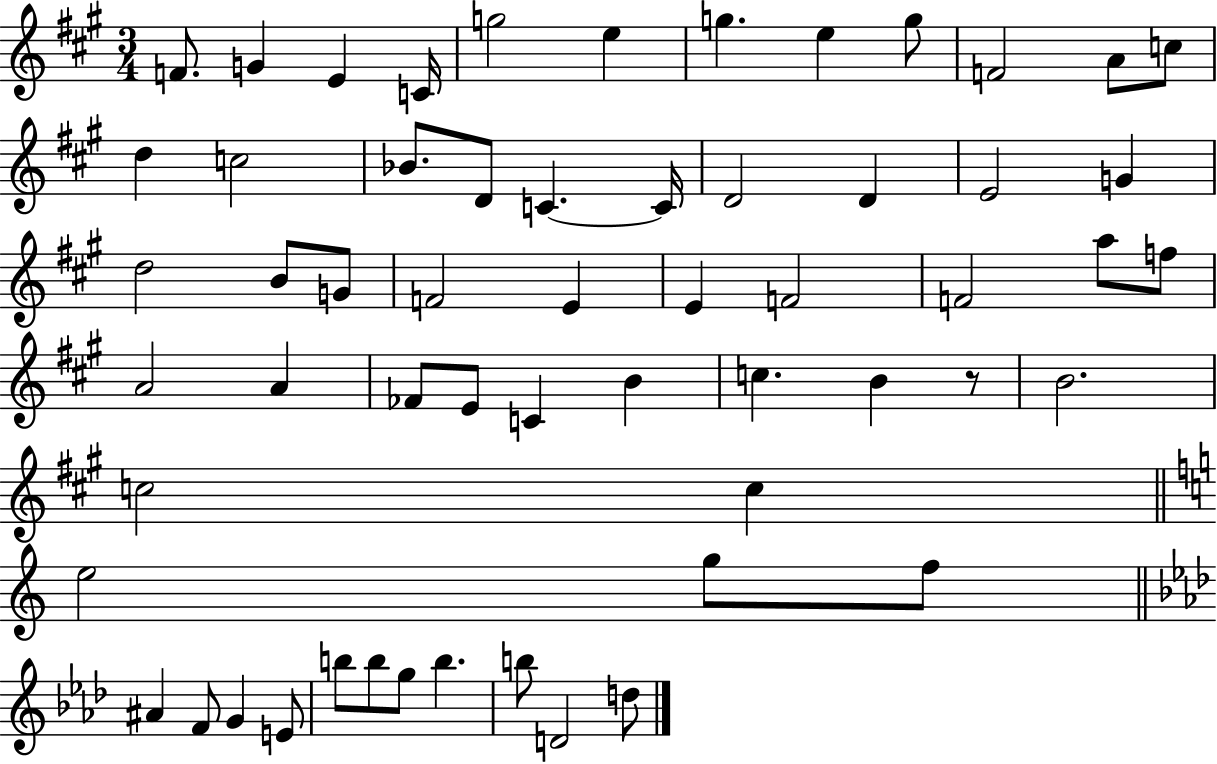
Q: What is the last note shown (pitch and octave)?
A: D5